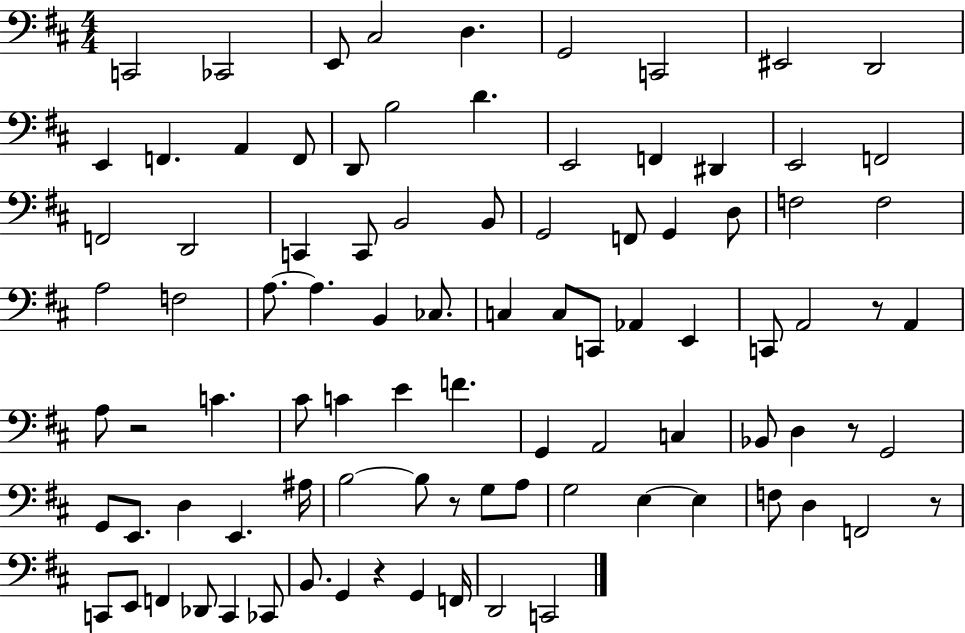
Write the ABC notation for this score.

X:1
T:
M:4/4
L:1/8
K:D clef=bass
=C,,4 _C,,4 | E,, C,4 D,3 | G,,4 =C,,4 | ^E,,4 D,,4 |
E,,2 =F,,3 A,,2 =F,, | D,, B,4 D3 | E,,4 =F,,2 ^D,,2 | E,,4 =F,,4 |
=F,,4 D,,4 | =C,,2 =C,, B,,4 B,, | G,,4 =F,, G,,2 D, | =F,4 =F,4 |
A,4 =F,4 | A,3/2- A,3 B,,2 _C,3/2 | =C,2 =C, =C,, _A,,2 E,,2 | =C,, A,,4 z A,,2 |
A, z4 =C3 | C =C2 E2 =F3 | G,,2 A,,4 =C,2 | _B,, D,2 z G,,4 |
G,, E,,3/2 D,2 E,,3 ^A,/2 | B,4- B, z G, A, | G,4 E,2- E,2 | =F, D,2 =F,,4 z |
=C,, E,, =F,,2 _D,, =C,,2 _C,, | B,,3/2 G,,2 z2 G,,2 =F,,/2 | D,,4 =C,,4 |]